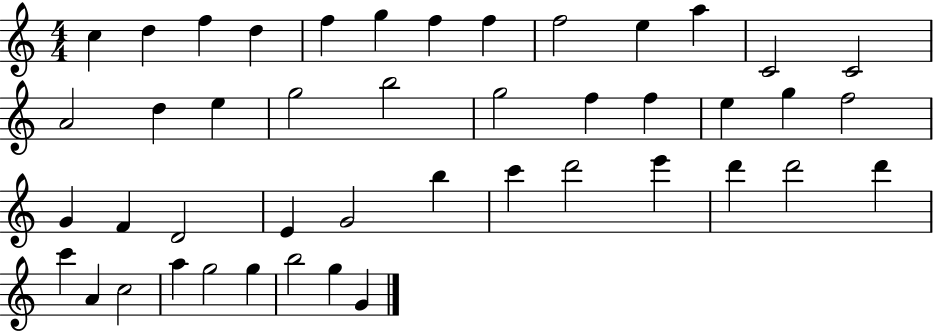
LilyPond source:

{
  \clef treble
  \numericTimeSignature
  \time 4/4
  \key c \major
  c''4 d''4 f''4 d''4 | f''4 g''4 f''4 f''4 | f''2 e''4 a''4 | c'2 c'2 | \break a'2 d''4 e''4 | g''2 b''2 | g''2 f''4 f''4 | e''4 g''4 f''2 | \break g'4 f'4 d'2 | e'4 g'2 b''4 | c'''4 d'''2 e'''4 | d'''4 d'''2 d'''4 | \break c'''4 a'4 c''2 | a''4 g''2 g''4 | b''2 g''4 g'4 | \bar "|."
}